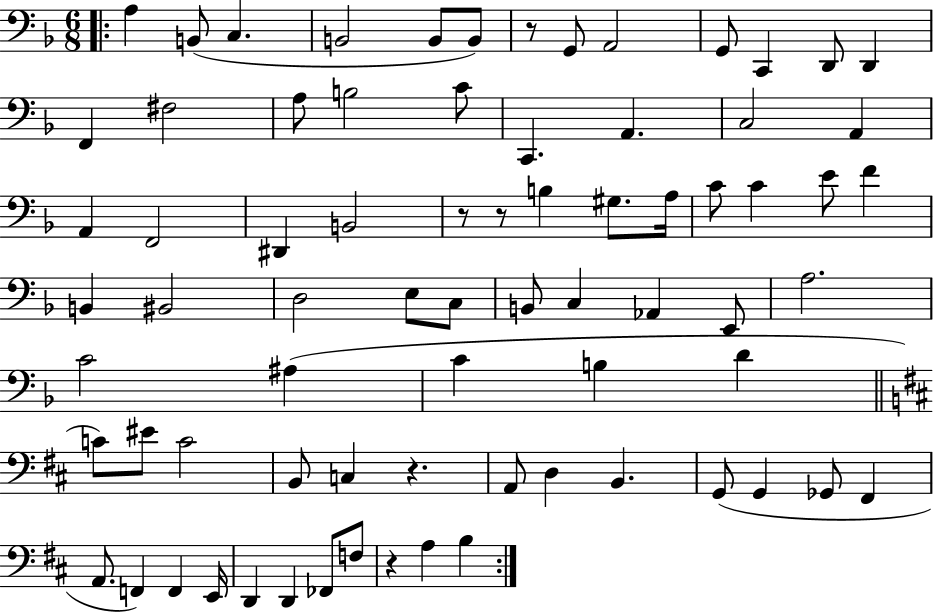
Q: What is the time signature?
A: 6/8